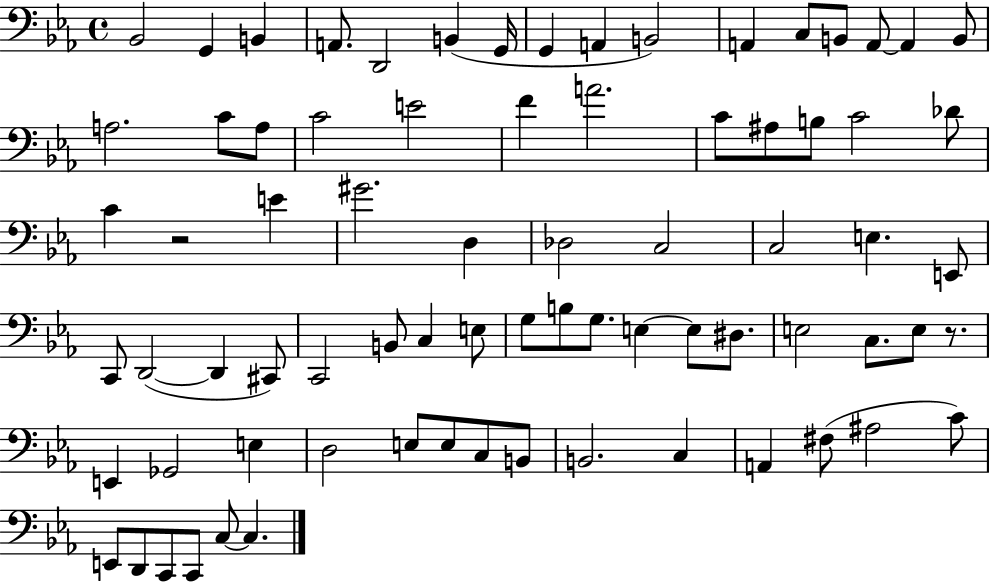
{
  \clef bass
  \time 4/4
  \defaultTimeSignature
  \key ees \major
  bes,2 g,4 b,4 | a,8. d,2 b,4( g,16 | g,4 a,4 b,2) | a,4 c8 b,8 a,8~ a,4 b,8 | \break a2. c'8 a8 | c'2 e'2 | f'4 a'2. | c'8 ais8 b8 c'2 des'8 | \break c'4 r2 e'4 | gis'2. d4 | des2 c2 | c2 e4. e,8 | \break c,8 d,2~( d,4 cis,8) | c,2 b,8 c4 e8 | g8 b8 g8. e4~ e8 dis8. | e2 c8. e8 r8. | \break e,4 ges,2 e4 | d2 e8 e8 c8 b,8 | b,2. c4 | a,4 fis8( ais2 c'8) | \break e,8 d,8 c,8 c,8 c8~ c4. | \bar "|."
}